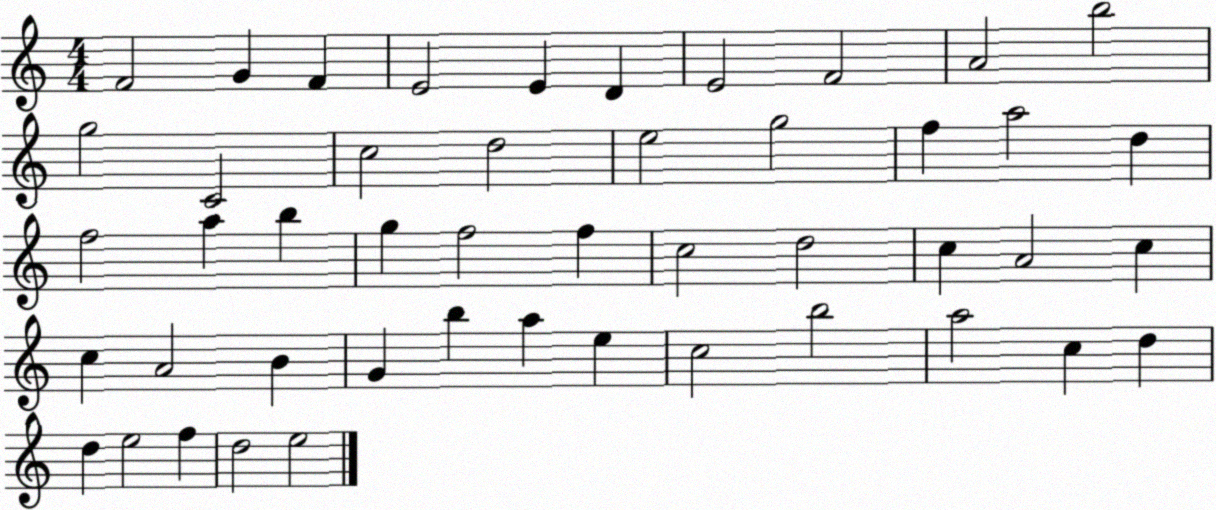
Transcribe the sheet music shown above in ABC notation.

X:1
T:
M:4/4
L:1/8
K:C
F4 G2 F2 | E4 E2 D2 | E4 F4 | A4 b4 |
g4 C4 | c4 d4 | e4 g4 | f2 a4 d2 |
f4 a2 b2 | g2 f4 f2 | c4 d4 | c2 A4 c2 |
c2 A4 B2 | G2 b2 a2 e2 | c4 b4 | a4 c2 d2 |
d2 e4 f2 | d4 e4 |]